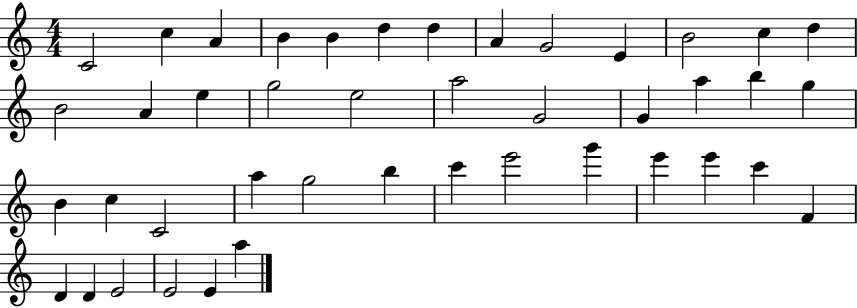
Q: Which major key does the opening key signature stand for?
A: C major